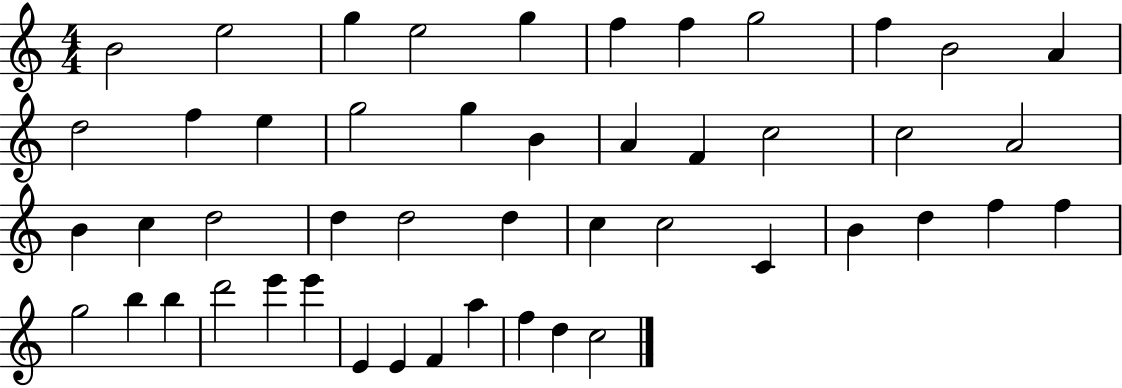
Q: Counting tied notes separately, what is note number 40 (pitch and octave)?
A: E6